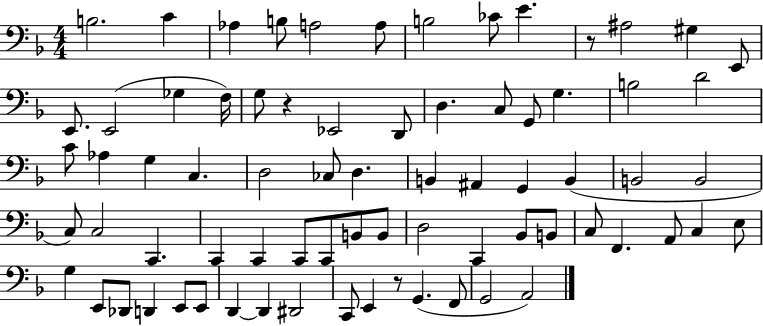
X:1
T:
M:4/4
L:1/8
K:F clef=bass
=B,6 C2 | _A,2 =B, =A,4 =A, | =B,4 _C E3 | z ^A,4 ^G,2 E,, |
E,,3/2 (E,,4 _G,2 F,/2) | G, z2 _E,,4 D,, | D,3 C, G,, G,3 | =B,4 D4 |
C _A,2 G,2 C,3 | D,4 _C, D,3 | =B,,2 ^A,,2 G,,2 (=B,,2 | =B,,4 =B,,4 |
C,) C,4 C,,3 | C,,2 C,,2 C,, C,, =B,, =B,, | D,4 C,,2 B,, =B,, | C, F,,3 A,, C,2 E, |
G,2 E,, _D,, =D,,2 E,, E,, | D,,2- D,,2 ^D,,4 | C,, E,,2 z (G,,3 F,, | G,,4 A,,4) |]